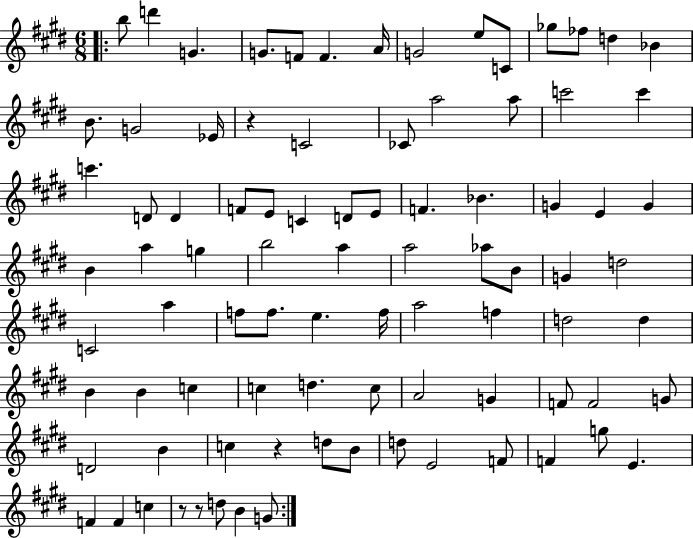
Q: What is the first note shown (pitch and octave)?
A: B5